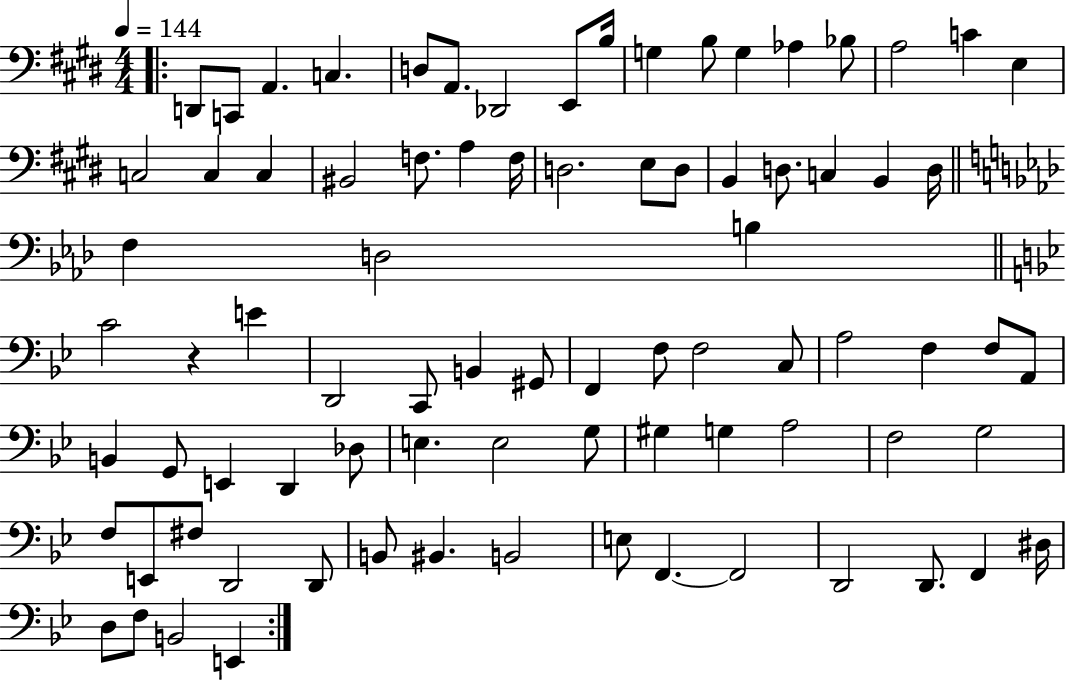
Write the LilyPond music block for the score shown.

{
  \clef bass
  \numericTimeSignature
  \time 4/4
  \key e \major
  \tempo 4 = 144
  \repeat volta 2 { \bar ".|:" d,8 c,8 a,4. c4. | d8 a,8. des,2 e,8 b16 | g4 b8 g4 aes4 bes8 | a2 c'4 e4 | \break c2 c4 c4 | bis,2 f8. a4 f16 | d2. e8 d8 | b,4 d8. c4 b,4 d16 | \break \bar "||" \break \key f \minor f4 d2 b4 | \bar "||" \break \key g \minor c'2 r4 e'4 | d,2 c,8 b,4 gis,8 | f,4 f8 f2 c8 | a2 f4 f8 a,8 | \break b,4 g,8 e,4 d,4 des8 | e4. e2 g8 | gis4 g4 a2 | f2 g2 | \break f8 e,8 fis8 d,2 d,8 | b,8 bis,4. b,2 | e8 f,4.~ f,2 | d,2 d,8. f,4 dis16 | \break d8 f8 b,2 e,4 | }
}